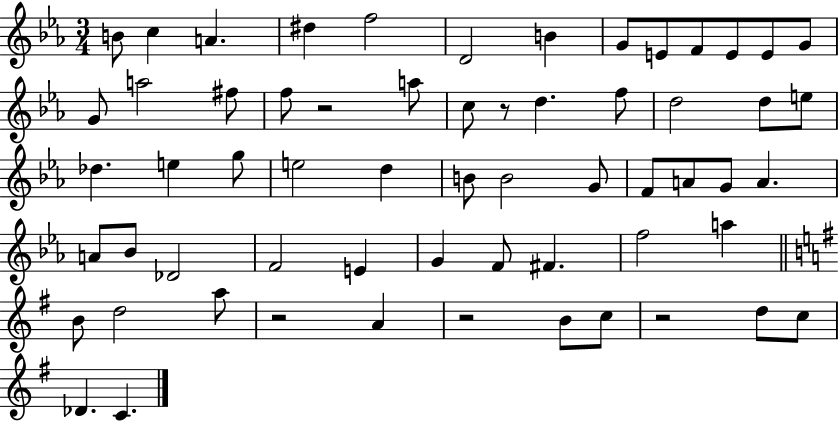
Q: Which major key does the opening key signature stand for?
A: Eb major